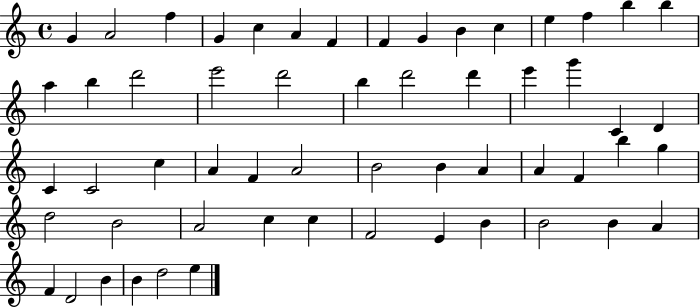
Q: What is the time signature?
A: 4/4